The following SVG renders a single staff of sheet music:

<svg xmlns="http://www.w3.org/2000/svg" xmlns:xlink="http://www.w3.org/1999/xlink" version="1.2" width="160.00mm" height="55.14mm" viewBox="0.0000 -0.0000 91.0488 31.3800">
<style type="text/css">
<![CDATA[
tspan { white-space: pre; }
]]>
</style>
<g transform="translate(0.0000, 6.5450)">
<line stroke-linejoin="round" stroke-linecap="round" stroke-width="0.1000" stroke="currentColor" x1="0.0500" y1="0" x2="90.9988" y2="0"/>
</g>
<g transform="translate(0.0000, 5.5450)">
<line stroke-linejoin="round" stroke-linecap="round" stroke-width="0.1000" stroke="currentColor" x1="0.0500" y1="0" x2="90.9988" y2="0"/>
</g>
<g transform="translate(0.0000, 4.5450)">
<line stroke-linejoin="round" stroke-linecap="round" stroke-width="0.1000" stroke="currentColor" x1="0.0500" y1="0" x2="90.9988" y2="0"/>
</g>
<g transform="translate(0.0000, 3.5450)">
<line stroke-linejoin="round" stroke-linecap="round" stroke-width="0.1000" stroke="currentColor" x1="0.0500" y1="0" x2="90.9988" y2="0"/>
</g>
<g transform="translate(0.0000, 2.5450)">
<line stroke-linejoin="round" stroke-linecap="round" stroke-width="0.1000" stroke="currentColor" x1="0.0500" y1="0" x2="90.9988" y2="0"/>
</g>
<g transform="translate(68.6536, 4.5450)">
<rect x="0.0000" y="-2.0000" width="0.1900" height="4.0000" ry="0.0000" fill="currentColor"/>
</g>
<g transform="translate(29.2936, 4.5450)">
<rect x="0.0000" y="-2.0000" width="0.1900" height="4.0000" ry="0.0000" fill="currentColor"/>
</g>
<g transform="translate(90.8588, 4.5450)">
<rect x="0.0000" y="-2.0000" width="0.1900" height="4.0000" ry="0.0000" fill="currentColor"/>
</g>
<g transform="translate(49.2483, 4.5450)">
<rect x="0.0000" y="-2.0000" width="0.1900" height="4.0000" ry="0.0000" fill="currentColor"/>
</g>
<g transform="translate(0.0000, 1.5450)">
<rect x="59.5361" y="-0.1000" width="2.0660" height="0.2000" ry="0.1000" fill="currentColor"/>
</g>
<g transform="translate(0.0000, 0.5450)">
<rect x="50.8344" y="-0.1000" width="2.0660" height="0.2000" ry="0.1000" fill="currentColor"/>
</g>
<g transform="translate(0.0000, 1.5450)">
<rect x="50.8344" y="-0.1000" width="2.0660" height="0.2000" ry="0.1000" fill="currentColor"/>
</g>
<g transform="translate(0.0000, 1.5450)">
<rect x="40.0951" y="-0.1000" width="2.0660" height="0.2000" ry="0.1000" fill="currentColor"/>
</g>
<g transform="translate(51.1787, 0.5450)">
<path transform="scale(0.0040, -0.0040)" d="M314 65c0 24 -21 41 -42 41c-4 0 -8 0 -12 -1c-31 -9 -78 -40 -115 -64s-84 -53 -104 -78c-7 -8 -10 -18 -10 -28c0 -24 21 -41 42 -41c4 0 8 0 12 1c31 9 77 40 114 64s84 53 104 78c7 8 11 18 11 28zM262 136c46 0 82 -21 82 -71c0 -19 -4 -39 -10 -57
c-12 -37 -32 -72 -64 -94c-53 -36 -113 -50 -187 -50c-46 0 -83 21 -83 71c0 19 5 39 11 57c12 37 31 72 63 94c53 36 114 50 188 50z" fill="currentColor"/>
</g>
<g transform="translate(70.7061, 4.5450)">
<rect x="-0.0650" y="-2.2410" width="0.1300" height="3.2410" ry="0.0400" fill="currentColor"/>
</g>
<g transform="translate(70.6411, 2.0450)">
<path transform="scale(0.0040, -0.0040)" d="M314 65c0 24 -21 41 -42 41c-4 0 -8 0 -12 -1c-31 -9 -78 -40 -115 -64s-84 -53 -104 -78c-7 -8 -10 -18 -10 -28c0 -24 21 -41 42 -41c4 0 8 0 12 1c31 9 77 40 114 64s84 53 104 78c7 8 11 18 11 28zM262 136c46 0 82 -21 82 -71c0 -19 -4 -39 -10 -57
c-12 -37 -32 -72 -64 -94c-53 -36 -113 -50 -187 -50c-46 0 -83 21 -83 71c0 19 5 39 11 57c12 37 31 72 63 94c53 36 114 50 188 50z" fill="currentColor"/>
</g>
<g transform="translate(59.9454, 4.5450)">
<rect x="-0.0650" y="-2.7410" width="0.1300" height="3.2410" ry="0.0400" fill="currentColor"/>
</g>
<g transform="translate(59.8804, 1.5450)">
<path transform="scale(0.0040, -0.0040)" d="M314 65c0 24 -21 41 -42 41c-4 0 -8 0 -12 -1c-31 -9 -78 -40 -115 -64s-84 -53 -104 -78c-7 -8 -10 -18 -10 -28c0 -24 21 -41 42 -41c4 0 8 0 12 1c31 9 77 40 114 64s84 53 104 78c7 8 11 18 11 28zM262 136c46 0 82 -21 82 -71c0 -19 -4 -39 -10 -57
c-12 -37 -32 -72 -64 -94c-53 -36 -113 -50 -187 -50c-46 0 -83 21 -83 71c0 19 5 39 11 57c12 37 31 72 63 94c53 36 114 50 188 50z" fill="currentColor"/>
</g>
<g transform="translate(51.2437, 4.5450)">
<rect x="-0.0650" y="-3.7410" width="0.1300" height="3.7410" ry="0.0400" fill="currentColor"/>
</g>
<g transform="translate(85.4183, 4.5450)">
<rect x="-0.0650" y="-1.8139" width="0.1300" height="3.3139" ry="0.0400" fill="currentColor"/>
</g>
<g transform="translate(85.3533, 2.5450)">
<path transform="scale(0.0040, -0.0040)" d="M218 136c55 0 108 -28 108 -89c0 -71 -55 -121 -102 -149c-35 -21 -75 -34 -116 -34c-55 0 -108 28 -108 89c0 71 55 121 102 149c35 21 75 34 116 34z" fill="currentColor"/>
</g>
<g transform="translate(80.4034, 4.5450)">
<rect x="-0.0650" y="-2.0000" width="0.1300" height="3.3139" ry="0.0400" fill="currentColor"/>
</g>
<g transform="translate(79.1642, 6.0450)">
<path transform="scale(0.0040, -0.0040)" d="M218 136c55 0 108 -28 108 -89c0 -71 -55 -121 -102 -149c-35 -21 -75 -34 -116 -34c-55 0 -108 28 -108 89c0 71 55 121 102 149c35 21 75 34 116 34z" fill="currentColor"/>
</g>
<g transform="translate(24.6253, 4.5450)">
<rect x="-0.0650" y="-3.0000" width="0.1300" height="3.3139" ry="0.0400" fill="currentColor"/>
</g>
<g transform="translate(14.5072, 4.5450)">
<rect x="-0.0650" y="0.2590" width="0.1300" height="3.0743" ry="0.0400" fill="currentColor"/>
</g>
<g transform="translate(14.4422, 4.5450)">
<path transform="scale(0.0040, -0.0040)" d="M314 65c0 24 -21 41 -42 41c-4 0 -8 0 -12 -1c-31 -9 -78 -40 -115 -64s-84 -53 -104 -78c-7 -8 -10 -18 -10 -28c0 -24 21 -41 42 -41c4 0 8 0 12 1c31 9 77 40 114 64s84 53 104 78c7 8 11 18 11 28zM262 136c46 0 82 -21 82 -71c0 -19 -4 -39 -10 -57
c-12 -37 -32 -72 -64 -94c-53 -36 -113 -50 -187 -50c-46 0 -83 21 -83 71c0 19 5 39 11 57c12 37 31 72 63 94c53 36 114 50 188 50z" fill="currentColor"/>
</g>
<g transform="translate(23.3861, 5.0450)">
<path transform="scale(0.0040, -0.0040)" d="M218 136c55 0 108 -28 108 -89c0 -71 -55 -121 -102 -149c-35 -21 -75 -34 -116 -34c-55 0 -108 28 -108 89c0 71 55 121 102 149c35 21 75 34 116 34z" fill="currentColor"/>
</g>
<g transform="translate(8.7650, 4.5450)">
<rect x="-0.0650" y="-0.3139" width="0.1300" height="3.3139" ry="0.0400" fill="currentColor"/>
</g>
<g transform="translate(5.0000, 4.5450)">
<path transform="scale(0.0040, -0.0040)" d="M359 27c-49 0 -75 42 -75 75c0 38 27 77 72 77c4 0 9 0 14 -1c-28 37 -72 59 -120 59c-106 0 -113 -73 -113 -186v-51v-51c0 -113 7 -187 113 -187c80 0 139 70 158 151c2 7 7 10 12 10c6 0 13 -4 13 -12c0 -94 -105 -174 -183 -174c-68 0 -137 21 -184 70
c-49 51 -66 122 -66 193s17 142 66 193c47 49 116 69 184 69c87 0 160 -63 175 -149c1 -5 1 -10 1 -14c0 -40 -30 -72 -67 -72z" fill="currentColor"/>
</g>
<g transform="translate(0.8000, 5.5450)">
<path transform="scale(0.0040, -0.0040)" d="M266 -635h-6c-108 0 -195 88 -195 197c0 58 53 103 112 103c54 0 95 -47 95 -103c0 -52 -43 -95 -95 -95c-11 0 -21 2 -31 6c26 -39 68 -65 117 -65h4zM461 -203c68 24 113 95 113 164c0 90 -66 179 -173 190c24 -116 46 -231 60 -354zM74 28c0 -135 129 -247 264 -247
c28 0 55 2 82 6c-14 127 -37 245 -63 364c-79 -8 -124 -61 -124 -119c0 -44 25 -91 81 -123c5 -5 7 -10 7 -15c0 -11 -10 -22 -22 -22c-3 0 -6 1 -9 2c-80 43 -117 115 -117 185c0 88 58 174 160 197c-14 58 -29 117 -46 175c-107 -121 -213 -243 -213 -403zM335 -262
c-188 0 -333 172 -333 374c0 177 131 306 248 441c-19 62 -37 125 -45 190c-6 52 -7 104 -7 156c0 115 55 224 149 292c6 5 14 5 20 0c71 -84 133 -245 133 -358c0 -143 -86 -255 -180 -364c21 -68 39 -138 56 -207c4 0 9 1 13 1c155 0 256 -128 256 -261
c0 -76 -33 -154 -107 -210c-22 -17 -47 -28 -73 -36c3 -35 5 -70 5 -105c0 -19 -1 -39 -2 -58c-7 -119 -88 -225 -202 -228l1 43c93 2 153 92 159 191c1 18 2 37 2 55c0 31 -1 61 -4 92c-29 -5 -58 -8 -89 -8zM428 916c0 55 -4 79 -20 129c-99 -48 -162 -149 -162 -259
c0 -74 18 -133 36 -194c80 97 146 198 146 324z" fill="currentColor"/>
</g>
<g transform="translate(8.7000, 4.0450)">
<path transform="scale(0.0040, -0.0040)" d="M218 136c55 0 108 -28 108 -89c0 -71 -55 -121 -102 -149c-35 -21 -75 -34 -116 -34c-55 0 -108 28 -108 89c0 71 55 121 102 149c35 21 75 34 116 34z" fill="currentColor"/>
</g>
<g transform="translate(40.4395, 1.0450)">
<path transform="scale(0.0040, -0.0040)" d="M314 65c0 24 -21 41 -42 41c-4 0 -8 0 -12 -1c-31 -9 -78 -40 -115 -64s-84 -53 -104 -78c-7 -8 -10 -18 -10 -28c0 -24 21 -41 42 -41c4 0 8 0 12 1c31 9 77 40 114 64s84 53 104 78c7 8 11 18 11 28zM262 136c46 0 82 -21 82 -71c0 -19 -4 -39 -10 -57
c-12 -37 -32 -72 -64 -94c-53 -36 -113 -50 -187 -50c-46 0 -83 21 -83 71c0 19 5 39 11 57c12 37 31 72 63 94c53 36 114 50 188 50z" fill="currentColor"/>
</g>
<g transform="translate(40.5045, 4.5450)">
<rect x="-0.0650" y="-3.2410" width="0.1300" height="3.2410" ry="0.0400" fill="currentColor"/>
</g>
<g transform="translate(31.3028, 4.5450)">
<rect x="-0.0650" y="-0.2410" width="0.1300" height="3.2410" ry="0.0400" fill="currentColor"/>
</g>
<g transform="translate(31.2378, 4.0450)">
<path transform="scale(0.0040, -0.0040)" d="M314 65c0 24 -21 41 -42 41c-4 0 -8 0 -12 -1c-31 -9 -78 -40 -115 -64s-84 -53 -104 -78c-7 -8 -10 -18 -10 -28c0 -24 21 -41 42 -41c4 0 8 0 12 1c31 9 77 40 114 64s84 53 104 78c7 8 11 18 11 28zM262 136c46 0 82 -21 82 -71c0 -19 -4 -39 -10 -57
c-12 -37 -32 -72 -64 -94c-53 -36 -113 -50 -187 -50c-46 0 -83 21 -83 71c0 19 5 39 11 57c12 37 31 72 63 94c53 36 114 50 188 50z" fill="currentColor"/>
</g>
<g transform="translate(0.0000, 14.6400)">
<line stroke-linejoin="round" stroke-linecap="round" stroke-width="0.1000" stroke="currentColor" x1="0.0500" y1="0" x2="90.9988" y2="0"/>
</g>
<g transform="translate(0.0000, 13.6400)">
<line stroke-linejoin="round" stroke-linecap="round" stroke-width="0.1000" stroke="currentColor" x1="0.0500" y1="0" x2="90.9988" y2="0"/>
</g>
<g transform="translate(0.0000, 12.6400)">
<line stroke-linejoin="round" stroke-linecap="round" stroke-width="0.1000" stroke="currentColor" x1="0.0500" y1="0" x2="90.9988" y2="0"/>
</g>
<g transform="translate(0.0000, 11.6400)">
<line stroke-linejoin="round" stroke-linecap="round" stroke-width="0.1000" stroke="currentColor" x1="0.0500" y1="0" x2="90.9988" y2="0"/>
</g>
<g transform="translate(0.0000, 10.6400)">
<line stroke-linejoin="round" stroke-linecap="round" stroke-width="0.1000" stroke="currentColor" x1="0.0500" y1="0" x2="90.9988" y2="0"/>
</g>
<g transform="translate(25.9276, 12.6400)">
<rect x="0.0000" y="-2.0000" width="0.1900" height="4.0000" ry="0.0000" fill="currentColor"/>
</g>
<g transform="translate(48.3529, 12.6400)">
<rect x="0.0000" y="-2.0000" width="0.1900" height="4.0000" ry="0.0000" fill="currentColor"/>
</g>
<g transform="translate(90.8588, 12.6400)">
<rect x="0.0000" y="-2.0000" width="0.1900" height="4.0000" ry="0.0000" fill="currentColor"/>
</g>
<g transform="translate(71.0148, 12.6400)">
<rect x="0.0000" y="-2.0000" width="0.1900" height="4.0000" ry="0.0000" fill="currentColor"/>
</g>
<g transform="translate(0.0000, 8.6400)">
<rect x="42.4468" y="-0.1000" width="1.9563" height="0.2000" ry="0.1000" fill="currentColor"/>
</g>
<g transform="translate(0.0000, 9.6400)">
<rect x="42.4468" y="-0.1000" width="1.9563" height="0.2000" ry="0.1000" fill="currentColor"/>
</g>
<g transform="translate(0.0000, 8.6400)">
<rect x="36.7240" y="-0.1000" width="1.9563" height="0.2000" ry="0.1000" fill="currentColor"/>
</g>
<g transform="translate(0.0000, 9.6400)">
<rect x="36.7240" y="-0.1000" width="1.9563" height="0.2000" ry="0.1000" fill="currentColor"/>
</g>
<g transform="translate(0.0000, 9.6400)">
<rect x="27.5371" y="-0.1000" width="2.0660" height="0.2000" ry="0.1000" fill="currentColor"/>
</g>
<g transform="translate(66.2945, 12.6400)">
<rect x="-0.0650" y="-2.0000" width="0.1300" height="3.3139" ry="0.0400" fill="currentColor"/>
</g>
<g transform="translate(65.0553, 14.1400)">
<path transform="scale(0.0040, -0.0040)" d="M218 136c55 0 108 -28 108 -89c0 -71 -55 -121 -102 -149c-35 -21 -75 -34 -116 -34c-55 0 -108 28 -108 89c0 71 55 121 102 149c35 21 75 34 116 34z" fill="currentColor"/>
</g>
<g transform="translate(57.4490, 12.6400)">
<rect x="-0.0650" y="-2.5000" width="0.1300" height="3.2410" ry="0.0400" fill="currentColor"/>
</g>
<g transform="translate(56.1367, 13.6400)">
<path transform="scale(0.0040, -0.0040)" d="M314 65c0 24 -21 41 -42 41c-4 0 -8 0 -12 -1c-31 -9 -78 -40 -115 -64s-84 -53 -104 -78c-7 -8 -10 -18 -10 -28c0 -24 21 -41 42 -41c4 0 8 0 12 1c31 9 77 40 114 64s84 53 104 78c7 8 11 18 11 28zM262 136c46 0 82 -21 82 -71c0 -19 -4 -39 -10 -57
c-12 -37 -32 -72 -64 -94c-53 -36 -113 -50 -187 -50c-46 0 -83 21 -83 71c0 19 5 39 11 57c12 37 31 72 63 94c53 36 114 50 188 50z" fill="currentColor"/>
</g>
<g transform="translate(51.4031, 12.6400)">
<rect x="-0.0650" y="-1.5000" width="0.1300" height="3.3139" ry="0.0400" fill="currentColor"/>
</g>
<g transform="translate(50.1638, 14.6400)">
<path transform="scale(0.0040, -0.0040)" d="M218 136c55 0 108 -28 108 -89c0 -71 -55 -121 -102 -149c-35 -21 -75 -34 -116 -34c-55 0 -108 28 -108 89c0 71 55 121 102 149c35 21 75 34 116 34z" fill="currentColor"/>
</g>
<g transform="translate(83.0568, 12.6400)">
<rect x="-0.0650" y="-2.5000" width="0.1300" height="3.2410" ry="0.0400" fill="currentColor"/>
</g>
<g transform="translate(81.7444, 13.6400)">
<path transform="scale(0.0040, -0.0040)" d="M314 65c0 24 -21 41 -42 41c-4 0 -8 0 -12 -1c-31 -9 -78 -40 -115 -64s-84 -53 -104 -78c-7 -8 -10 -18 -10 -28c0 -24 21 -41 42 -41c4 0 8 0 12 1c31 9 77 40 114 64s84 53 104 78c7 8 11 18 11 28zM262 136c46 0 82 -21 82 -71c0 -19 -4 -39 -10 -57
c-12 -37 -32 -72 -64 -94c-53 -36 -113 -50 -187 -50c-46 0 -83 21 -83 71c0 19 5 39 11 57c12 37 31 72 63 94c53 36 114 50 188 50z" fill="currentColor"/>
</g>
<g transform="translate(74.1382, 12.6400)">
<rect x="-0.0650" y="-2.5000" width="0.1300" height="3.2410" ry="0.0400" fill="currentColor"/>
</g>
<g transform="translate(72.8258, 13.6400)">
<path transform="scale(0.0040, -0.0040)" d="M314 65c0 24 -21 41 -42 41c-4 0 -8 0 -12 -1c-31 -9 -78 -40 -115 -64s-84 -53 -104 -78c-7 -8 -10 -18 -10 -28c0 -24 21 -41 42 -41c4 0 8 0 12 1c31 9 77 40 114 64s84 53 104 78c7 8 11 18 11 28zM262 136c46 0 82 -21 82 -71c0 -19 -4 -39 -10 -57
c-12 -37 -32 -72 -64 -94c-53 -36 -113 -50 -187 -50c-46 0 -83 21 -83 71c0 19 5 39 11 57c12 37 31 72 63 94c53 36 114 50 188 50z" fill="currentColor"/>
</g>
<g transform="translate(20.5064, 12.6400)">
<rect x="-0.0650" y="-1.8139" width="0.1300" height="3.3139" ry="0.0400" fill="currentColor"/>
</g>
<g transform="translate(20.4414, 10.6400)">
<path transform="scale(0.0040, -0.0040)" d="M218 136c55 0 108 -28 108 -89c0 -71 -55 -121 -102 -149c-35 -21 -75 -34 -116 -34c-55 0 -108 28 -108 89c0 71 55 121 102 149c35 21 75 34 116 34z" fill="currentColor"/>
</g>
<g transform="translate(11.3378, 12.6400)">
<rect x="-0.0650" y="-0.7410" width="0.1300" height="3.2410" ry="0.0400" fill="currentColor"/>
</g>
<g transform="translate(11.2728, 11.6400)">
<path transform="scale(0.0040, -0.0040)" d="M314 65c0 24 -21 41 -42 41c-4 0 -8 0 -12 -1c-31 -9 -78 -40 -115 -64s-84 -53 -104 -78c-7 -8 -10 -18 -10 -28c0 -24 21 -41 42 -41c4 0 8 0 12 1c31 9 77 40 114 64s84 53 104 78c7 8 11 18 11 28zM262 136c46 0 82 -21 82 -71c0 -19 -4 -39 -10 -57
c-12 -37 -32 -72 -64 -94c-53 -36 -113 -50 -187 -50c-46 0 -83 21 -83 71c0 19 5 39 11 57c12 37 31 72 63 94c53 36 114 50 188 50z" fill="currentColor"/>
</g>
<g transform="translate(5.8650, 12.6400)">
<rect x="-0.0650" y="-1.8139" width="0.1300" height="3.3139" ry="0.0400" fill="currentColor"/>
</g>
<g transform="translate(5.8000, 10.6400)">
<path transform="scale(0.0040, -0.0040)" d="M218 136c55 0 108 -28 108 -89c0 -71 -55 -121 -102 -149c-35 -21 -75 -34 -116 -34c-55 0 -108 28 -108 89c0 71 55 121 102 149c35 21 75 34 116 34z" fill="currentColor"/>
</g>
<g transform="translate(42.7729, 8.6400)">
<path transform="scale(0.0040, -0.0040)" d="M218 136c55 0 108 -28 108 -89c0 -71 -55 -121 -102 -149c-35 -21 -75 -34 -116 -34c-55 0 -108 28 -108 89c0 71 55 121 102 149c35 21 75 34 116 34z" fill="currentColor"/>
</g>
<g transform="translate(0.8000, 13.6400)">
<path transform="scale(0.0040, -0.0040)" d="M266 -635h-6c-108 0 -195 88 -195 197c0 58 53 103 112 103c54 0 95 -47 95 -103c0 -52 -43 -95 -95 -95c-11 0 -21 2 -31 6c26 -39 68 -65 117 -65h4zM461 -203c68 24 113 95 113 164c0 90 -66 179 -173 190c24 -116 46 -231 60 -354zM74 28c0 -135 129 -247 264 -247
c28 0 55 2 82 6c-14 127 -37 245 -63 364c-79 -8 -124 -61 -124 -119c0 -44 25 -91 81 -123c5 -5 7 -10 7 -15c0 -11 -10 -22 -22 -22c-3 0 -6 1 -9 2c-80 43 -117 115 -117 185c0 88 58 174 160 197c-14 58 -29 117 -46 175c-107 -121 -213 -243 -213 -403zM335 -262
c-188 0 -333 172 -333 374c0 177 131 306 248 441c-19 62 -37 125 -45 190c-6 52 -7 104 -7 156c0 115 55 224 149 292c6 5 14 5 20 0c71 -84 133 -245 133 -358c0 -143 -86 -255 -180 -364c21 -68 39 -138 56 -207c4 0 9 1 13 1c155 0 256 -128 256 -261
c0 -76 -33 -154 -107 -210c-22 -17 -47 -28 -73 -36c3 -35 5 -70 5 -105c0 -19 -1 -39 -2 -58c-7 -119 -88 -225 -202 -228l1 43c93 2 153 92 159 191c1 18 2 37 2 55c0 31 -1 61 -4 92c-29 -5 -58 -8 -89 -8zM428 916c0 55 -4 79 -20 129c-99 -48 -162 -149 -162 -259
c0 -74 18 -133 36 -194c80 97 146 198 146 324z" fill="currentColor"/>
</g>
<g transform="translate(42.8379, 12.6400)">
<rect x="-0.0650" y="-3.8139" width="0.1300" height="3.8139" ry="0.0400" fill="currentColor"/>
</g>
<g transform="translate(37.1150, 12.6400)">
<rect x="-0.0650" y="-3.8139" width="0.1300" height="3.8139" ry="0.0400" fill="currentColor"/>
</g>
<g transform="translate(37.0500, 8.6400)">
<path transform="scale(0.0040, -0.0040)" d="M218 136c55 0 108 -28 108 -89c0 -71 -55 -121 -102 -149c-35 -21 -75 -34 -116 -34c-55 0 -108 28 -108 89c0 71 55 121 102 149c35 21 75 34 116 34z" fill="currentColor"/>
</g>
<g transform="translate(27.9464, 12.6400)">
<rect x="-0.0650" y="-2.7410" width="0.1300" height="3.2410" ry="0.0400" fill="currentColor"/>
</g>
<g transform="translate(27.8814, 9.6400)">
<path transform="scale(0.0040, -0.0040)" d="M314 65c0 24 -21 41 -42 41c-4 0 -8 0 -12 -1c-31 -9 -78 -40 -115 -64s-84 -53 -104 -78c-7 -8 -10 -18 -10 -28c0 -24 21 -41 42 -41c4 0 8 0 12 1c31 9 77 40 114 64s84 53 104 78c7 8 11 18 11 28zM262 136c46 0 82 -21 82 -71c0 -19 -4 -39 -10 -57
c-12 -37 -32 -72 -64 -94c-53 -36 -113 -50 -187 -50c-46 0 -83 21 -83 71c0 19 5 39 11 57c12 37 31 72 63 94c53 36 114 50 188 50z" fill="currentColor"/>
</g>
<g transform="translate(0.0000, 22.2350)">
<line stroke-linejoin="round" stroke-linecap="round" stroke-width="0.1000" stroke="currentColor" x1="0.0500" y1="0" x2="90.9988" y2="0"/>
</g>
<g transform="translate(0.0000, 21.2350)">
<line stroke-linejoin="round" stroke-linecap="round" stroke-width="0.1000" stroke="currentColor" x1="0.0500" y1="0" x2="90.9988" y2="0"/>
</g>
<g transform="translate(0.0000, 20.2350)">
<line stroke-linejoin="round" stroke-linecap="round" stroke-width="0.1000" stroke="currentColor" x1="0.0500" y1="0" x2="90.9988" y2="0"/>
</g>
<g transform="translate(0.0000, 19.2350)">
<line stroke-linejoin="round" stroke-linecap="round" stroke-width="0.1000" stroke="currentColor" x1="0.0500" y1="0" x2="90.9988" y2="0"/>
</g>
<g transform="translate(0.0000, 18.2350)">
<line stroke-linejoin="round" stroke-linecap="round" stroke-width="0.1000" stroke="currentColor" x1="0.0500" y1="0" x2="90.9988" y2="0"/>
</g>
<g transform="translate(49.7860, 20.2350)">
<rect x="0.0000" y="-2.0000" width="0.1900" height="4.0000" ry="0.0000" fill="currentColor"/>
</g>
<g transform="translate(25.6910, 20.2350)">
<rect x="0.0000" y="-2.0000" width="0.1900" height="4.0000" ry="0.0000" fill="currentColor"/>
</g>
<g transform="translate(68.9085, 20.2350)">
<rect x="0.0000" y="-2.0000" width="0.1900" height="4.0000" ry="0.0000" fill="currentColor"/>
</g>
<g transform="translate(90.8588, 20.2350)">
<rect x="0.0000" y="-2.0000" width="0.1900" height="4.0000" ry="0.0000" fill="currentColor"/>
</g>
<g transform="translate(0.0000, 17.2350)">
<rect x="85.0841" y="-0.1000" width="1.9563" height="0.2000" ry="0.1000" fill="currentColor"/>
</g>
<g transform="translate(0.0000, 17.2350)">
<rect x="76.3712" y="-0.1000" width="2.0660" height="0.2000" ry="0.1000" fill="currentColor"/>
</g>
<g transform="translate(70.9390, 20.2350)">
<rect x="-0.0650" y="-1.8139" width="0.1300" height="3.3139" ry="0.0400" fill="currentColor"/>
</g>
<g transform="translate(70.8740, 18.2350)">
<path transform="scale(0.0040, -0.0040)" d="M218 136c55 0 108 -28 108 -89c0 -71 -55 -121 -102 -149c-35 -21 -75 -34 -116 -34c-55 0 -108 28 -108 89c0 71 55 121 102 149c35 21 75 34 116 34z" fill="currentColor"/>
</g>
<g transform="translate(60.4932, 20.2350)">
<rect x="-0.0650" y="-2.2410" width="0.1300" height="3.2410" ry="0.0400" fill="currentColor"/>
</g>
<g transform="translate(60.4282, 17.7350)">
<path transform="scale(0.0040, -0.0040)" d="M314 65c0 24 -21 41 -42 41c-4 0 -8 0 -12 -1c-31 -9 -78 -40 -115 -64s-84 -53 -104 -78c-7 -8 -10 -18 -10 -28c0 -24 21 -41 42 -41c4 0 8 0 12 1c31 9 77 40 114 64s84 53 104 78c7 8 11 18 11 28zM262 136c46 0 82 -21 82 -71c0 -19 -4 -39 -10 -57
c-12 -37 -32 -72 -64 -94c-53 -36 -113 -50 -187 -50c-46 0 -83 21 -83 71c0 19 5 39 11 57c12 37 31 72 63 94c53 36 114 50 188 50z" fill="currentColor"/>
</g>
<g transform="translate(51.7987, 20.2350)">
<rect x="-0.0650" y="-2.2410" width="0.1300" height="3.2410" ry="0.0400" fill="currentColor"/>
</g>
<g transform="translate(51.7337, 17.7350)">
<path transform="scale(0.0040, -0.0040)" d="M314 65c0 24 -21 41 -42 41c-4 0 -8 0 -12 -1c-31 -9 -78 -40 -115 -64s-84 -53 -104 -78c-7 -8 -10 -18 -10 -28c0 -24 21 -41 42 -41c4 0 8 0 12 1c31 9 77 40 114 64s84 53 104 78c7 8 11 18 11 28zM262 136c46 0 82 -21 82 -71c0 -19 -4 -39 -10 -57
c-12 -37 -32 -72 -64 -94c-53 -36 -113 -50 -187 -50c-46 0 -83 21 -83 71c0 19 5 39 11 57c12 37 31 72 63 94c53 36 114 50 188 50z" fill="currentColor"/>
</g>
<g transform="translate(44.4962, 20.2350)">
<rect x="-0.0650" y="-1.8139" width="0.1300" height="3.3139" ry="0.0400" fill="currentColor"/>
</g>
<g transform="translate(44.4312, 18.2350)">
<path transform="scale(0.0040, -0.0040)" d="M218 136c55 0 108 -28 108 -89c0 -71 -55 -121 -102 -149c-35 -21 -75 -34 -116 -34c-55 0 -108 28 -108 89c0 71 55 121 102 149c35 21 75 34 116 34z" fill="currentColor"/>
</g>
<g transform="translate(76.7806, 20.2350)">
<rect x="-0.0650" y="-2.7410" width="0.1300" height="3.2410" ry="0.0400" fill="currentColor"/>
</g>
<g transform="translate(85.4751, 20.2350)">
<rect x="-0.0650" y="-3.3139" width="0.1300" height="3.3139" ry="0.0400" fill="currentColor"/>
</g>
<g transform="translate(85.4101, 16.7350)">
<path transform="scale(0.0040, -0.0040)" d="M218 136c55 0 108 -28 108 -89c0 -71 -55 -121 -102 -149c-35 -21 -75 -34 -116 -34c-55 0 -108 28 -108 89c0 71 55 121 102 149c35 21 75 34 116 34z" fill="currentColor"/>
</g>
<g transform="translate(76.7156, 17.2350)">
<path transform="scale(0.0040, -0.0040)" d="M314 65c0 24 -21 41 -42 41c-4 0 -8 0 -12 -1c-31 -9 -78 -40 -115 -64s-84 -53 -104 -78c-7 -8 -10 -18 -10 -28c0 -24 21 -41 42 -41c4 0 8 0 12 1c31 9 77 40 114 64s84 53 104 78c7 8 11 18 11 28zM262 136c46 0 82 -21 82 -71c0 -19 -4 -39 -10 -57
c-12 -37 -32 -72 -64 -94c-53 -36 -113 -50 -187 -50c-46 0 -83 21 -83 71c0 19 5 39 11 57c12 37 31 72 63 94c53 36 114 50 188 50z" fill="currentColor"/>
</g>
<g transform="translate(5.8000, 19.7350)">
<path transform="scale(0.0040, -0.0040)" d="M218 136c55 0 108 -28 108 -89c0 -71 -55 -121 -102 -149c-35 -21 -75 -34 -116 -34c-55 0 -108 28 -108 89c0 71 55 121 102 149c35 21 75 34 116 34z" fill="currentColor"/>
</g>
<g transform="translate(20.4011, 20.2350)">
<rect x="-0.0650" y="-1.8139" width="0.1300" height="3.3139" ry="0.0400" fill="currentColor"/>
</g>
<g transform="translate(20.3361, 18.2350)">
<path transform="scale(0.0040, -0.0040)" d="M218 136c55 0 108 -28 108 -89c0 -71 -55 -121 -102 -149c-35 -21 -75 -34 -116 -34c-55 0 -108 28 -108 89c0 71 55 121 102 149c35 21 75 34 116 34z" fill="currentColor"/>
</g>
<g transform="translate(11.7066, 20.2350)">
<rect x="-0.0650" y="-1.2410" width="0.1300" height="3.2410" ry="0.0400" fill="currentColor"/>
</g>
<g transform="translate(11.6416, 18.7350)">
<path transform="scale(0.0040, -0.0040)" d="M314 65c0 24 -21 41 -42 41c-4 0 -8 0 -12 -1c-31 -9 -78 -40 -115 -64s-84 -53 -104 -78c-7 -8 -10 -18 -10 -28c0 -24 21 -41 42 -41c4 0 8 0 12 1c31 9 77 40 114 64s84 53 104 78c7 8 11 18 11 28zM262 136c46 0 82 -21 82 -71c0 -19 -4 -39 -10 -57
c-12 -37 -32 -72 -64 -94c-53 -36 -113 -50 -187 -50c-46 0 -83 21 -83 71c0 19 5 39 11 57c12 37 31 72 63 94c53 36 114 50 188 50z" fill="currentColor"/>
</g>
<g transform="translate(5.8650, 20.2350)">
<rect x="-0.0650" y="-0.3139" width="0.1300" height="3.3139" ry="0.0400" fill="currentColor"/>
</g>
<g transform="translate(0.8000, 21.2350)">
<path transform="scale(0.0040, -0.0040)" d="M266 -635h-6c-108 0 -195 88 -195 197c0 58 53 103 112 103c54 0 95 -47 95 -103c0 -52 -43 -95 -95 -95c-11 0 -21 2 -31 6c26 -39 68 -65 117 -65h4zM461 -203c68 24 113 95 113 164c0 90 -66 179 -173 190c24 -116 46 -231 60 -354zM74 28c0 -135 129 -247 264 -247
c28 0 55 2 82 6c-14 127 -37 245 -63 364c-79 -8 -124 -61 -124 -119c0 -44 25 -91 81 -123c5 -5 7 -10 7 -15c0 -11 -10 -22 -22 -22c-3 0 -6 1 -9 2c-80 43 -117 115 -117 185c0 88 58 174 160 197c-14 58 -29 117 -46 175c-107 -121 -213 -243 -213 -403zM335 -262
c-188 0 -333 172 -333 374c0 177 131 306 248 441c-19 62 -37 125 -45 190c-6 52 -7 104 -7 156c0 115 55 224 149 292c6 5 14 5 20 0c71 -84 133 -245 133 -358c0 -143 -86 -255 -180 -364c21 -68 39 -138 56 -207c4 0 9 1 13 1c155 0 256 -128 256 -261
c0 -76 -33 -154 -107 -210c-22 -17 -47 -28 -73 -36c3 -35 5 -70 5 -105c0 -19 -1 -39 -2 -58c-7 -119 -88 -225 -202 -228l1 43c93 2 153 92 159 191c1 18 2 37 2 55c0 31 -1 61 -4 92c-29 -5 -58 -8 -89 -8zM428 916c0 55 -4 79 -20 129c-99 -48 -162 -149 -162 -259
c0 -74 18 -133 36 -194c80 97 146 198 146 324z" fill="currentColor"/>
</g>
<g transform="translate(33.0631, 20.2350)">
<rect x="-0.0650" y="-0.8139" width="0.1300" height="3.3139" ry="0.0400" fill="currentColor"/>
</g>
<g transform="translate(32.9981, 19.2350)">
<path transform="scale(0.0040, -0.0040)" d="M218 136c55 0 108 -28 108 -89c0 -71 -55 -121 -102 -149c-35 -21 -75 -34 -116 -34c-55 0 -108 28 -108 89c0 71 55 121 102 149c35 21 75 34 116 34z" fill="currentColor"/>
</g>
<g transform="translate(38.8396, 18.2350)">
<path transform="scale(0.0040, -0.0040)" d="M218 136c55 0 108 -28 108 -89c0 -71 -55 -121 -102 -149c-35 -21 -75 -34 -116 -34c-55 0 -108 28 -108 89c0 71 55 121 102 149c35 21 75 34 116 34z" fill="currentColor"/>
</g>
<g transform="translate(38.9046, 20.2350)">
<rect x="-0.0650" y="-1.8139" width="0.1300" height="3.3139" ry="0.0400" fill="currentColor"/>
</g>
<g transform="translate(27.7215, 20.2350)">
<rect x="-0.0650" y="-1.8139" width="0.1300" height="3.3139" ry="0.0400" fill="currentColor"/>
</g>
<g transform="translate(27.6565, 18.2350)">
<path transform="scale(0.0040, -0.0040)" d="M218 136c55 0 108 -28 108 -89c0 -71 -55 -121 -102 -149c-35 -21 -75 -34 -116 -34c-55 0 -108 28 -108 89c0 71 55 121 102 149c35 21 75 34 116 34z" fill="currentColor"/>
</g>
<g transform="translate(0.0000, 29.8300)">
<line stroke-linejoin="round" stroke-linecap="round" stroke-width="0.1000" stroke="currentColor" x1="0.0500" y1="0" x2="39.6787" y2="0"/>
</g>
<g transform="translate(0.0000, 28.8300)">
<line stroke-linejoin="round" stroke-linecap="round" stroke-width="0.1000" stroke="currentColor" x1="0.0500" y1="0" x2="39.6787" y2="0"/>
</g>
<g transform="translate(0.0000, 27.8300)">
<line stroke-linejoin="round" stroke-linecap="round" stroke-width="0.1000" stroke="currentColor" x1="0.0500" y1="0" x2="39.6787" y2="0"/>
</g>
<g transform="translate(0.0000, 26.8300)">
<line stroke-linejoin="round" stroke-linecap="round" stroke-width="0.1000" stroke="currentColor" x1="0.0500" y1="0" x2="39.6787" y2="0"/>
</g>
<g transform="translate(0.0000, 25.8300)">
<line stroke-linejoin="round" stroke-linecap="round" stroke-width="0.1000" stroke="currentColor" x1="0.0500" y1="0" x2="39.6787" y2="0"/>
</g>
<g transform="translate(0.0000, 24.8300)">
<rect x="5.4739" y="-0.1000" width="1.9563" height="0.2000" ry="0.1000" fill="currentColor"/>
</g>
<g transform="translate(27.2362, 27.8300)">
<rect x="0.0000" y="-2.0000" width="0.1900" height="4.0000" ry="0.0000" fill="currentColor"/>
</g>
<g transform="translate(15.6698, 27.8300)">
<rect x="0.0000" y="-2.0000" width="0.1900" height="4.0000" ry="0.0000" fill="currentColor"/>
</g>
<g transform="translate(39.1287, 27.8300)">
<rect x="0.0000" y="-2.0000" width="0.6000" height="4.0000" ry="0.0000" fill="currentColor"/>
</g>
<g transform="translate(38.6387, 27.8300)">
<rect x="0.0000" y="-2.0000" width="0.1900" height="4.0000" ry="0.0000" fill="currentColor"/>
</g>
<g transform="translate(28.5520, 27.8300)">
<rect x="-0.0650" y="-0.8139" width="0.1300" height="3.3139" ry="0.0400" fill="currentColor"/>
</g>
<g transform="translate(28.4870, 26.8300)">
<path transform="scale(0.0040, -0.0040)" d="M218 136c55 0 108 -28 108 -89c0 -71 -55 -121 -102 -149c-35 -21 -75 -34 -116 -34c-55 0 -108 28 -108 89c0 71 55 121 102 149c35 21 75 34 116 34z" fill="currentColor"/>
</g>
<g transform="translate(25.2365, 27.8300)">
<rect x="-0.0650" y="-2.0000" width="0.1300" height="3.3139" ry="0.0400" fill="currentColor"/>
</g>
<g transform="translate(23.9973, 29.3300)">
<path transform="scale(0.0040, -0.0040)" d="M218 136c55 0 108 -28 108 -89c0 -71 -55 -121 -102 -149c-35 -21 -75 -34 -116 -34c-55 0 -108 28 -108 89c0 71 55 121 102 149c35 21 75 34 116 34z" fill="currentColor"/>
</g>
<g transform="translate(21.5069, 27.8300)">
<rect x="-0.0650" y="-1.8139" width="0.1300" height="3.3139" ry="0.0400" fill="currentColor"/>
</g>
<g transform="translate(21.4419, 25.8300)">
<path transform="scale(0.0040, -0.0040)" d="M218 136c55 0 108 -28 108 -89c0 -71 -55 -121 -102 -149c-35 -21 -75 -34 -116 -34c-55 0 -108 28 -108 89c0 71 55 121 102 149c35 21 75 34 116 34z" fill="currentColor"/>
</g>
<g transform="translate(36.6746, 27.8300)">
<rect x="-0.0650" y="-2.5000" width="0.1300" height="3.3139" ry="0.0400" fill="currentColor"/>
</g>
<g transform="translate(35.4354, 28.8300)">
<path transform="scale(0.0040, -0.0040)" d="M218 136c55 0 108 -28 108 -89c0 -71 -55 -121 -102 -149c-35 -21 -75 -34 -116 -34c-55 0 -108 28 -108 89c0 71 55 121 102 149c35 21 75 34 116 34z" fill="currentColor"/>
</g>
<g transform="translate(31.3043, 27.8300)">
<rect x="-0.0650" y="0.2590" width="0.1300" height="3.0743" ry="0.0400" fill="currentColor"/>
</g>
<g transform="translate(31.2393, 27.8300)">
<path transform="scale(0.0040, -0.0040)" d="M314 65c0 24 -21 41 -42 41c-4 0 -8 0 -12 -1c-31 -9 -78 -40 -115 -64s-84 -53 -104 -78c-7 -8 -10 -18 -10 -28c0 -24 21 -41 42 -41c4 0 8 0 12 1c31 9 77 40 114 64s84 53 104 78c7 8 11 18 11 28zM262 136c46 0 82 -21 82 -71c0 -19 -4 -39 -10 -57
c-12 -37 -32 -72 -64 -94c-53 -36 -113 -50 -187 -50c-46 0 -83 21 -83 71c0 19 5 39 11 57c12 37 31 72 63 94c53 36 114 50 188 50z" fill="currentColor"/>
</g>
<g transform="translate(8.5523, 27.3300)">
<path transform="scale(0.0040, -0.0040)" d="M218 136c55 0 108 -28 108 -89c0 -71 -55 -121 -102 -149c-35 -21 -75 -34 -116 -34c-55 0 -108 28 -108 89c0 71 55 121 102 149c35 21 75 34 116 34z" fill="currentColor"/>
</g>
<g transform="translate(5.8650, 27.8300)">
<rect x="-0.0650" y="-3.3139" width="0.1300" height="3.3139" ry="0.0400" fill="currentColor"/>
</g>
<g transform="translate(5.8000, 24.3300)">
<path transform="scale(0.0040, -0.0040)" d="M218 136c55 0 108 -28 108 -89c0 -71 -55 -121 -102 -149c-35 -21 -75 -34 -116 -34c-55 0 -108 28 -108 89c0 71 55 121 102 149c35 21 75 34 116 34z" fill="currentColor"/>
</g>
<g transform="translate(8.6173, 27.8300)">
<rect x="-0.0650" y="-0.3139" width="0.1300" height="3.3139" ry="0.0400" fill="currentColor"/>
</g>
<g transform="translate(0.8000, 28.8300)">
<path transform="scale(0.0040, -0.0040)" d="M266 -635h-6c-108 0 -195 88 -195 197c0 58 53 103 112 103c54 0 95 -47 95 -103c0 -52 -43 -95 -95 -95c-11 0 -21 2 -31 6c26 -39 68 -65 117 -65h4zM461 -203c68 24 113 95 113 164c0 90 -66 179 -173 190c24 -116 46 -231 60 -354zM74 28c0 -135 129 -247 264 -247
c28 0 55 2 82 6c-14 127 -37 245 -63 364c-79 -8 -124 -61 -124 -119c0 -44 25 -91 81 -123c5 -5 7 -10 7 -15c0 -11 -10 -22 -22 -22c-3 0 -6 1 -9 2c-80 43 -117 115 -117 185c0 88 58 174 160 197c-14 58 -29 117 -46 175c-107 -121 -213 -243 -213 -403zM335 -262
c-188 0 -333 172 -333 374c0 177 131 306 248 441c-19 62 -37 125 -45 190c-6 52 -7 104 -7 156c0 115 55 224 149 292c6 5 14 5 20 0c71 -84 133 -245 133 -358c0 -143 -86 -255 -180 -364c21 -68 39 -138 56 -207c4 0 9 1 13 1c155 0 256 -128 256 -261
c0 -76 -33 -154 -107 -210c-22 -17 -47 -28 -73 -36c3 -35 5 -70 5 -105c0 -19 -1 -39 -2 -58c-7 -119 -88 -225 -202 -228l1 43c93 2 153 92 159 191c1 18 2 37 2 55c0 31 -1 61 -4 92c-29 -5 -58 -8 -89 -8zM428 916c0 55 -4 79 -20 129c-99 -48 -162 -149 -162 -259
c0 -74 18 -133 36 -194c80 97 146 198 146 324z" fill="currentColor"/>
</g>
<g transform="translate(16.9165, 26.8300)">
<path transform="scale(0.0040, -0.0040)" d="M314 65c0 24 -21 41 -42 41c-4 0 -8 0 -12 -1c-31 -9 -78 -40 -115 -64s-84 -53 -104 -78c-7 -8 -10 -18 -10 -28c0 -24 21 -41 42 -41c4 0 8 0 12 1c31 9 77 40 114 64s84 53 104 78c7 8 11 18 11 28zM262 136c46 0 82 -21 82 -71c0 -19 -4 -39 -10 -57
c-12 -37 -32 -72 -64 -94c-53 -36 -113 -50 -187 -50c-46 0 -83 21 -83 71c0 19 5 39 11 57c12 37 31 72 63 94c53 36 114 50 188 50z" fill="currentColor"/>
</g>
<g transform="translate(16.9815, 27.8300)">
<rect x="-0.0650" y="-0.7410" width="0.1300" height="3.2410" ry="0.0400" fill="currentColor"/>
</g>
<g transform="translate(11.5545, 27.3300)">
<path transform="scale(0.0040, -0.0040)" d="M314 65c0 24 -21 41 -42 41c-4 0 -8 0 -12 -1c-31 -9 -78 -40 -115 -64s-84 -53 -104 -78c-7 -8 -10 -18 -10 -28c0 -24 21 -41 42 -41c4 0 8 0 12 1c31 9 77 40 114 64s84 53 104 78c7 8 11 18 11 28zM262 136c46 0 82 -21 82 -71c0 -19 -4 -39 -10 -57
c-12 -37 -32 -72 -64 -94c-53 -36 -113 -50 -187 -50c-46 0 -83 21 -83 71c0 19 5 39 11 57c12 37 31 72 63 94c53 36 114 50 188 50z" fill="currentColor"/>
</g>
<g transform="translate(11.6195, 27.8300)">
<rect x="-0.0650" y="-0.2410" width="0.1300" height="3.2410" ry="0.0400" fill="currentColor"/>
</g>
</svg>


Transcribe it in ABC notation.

X:1
T:
M:C
L:1/8
K:C
c2 B4 A2 | c4 b4 | c'4 a4 | g4 F2 f2 |
f2 d4 f2 | a4 c'2 c'2 | E2 G4 F2 | G4 G4 |
c2 e4 f2 | f2 d2 f2 f2 | g4 g4 | f2 a4 b2 |
b2 c2 c4 | d4 f2 F2 | d2 B4 G2 |]